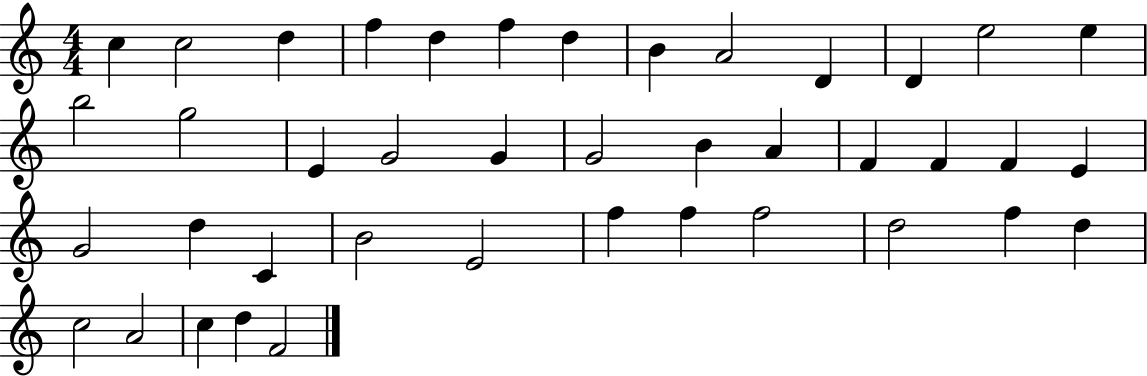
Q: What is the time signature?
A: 4/4